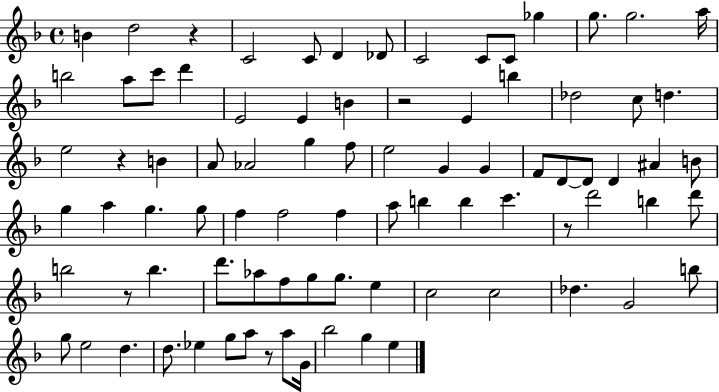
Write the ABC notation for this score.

X:1
T:
M:C
L:1/8
K:F
=B2 d4 z2 | C4 C D2 _D | C4 C C _g2 | g3/2 g6 a/2 |
=b4 a c' d'2 | E4 E2 =B2 | z4 E2 =b2 | _d4 c =d3 |
e4 z2 =B2 | A _A4 g2 f | e4 G2 G2 | F D- D D2 ^A2 =B |
g2 a2 g3 g | f2 f4 f2 | a =b2 =b2 c'3 | z d'4 =b2 d' |
=b4 z =b3 | d'3/2 _a f g g3/2 e2 | c4 c4 | _d3 G4 =b |
g e4 d3 | d3/2 _e2 g a z a G/2 | b4 g2 e2 |]